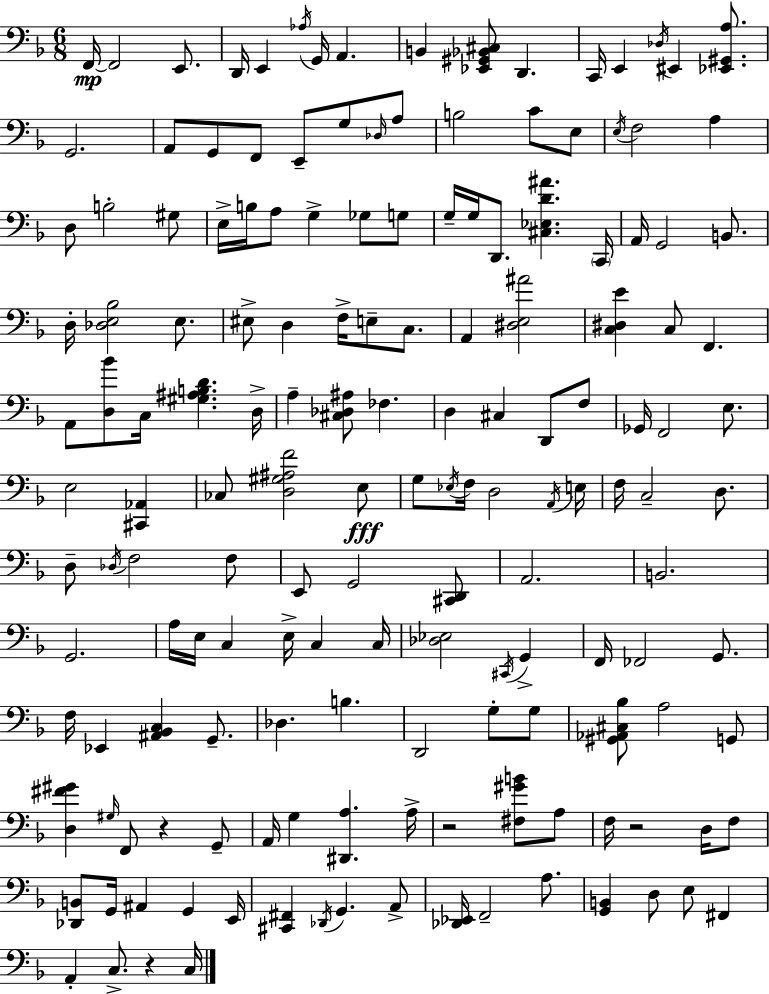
F2/s F2/h E2/e. D2/s E2/q {Ab3/s} G2/s A2/q. B2/q [Eb2,G#2,Bb2,C#3]/e D2/q. C2/s E2/q {Db3/s} E#2/q [Eb2,G#2,A3]/e. G2/h. A2/e G2/e F2/e E2/e G3/e {Db3/s} A3/e B3/h C4/e E3/e {E3/s} F3/h A3/q D3/e B3/h G#3/e E3/s B3/s A3/e G3/q Gb3/e G3/e G3/s G3/s D2/e. [C#3,Eb3,D4,A#4]/q. C2/s A2/s G2/h B2/e. D3/s [Db3,E3,Bb3]/h E3/e. E#3/e D3/q F3/s E3/e C3/e. A2/q [D#3,E3,A#4]/h [C3,D#3,E4]/q C3/e F2/q. A2/e [D3,Bb4]/e C3/s [G#3,A#3,B3,D4]/q. D3/s A3/q [C#3,Db3,A#3]/e Fb3/q. D3/q C#3/q D2/e F3/e Gb2/s F2/h E3/e. E3/h [C#2,Ab2]/q Cb3/e [D3,G#3,A#3,F4]/h E3/e G3/e {Eb3/s} F3/s D3/h {A2/s} E3/s F3/s C3/h D3/e. D3/e {Db3/s} F3/h F3/e E2/e G2/h [C#2,D2]/e A2/h. B2/h. G2/h. A3/s E3/s C3/q E3/s C3/q C3/s [Db3,Eb3]/h {C#2/s} G2/q F2/s Fb2/h G2/e. F3/s Eb2/q [A#2,Bb2,C3]/q G2/e. Db3/q. B3/q. D2/h G3/e G3/e [G#2,Ab2,C#3,Bb3]/e A3/h G2/e [D3,F#4,G#4]/q {G#3/s} F2/e R/q G2/e A2/s G3/q [D#2,A3]/q. A3/s R/h [F#3,G#4,B4]/e A3/e F3/s R/h D3/s F3/e [Db2,B2]/e G2/s A#2/q G2/q E2/s [C#2,F#2]/q {Db2/s} G2/q. A2/e [Db2,Eb2]/s F2/h A3/e. [G2,B2]/q D3/e E3/e F#2/q A2/q C3/e. R/q C3/s